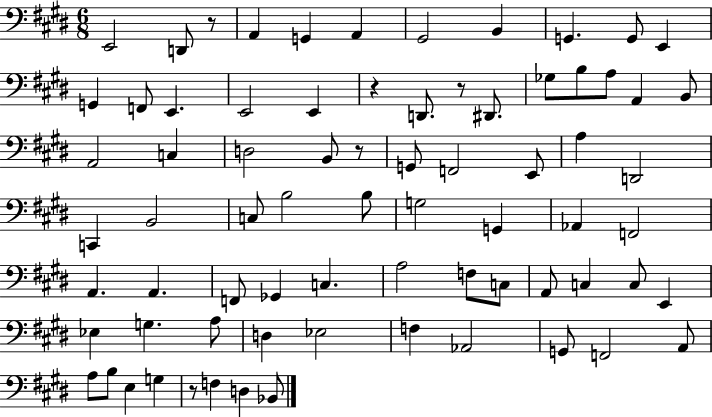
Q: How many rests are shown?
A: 5